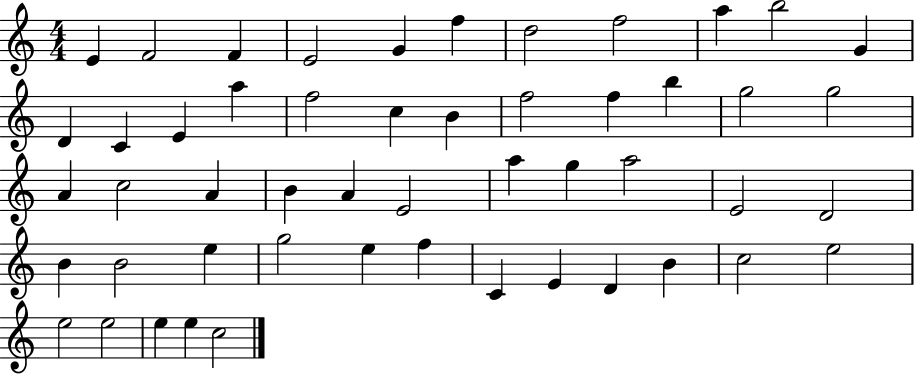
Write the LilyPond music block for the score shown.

{
  \clef treble
  \numericTimeSignature
  \time 4/4
  \key c \major
  e'4 f'2 f'4 | e'2 g'4 f''4 | d''2 f''2 | a''4 b''2 g'4 | \break d'4 c'4 e'4 a''4 | f''2 c''4 b'4 | f''2 f''4 b''4 | g''2 g''2 | \break a'4 c''2 a'4 | b'4 a'4 e'2 | a''4 g''4 a''2 | e'2 d'2 | \break b'4 b'2 e''4 | g''2 e''4 f''4 | c'4 e'4 d'4 b'4 | c''2 e''2 | \break e''2 e''2 | e''4 e''4 c''2 | \bar "|."
}